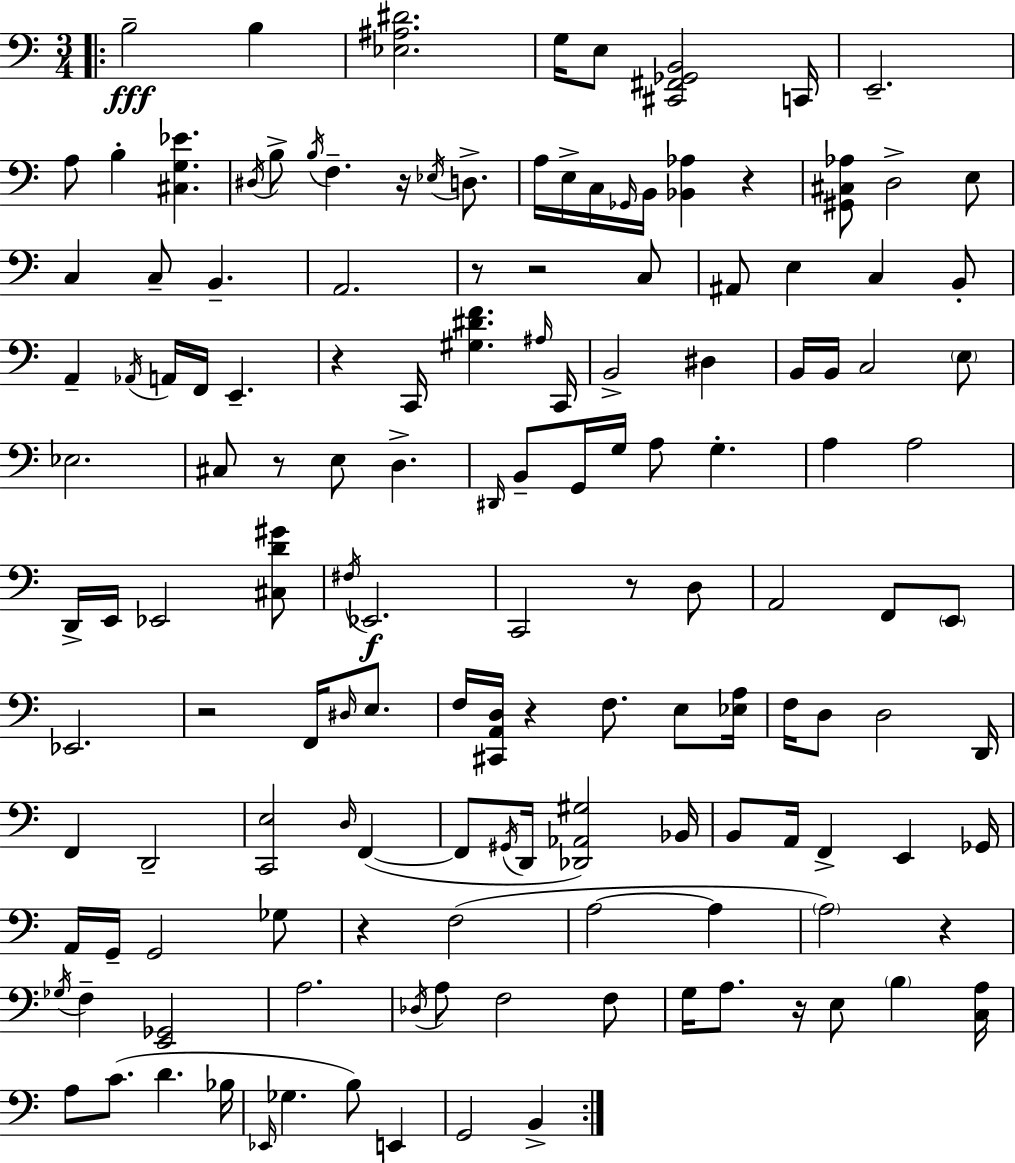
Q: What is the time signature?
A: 3/4